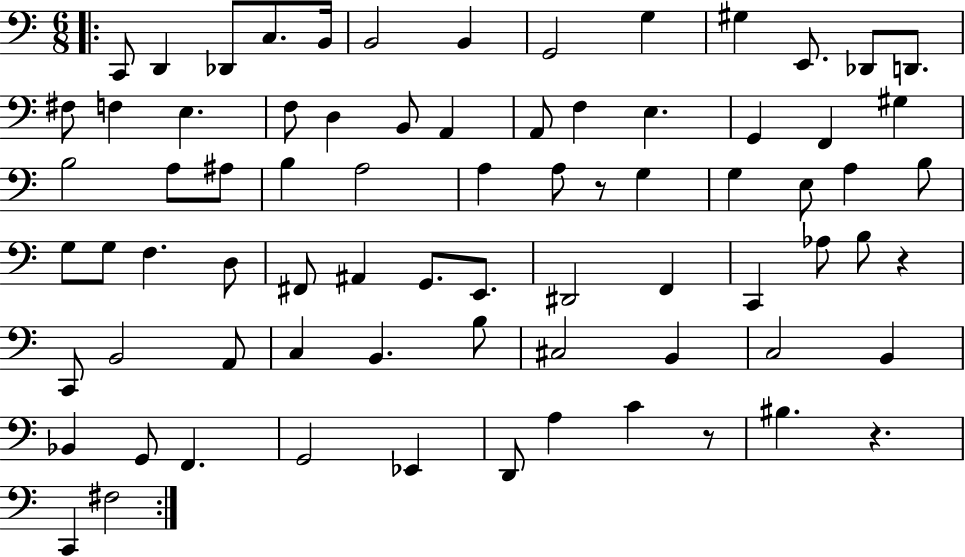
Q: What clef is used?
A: bass